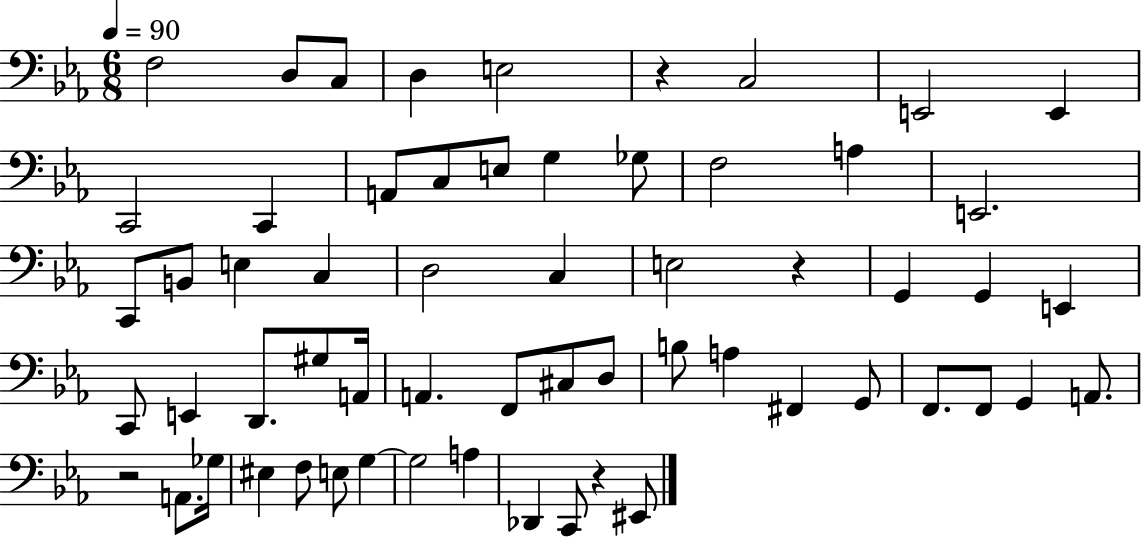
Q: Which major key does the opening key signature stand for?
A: Eb major